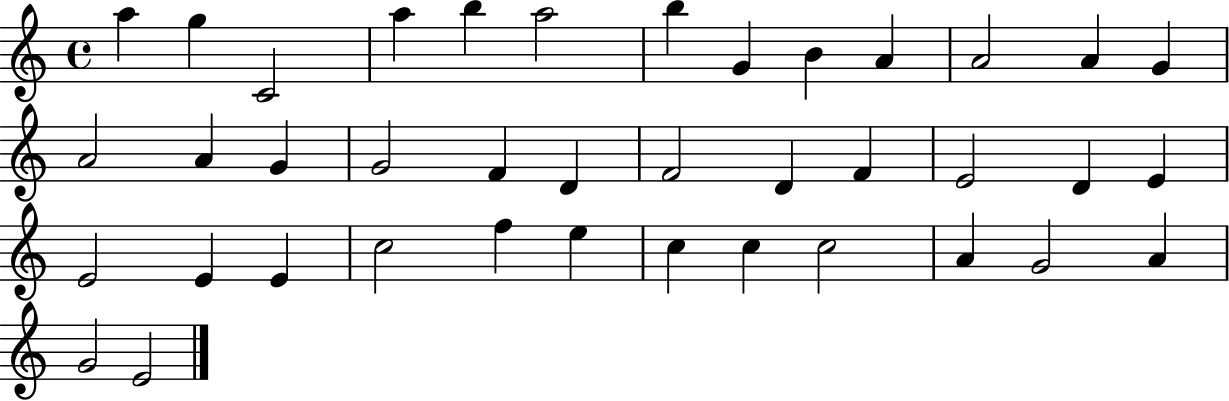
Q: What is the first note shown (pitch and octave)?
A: A5